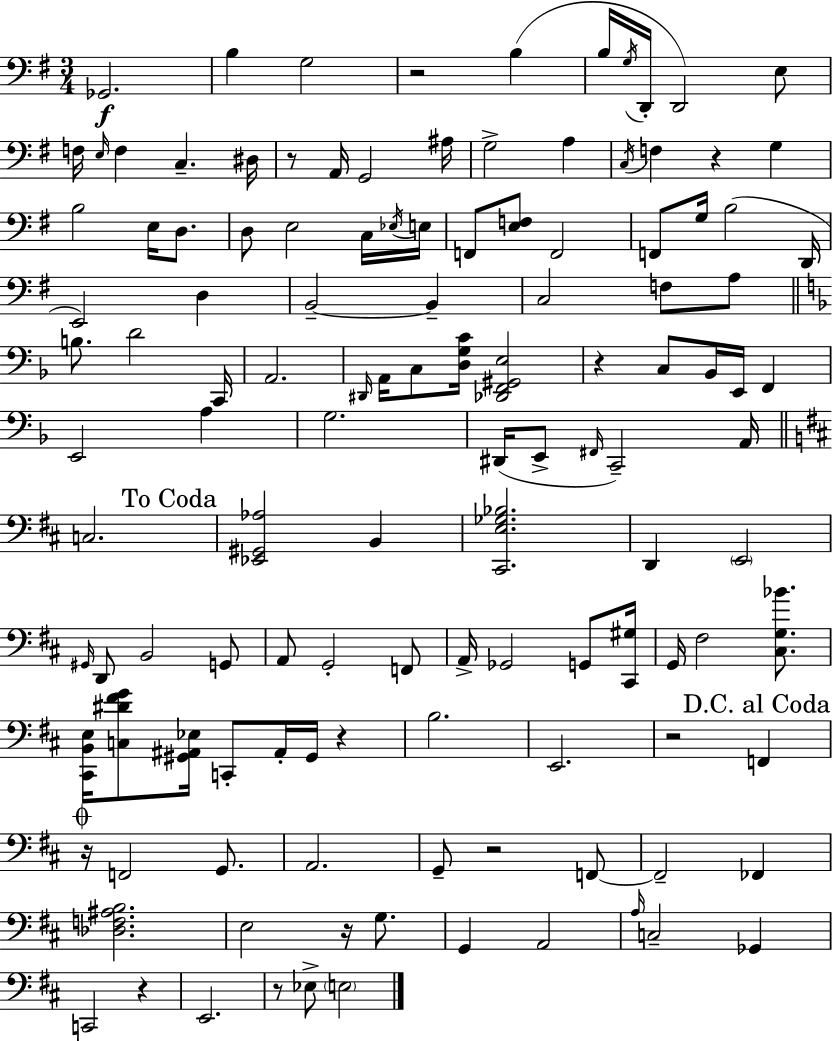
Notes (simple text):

Gb2/h. B3/q G3/h R/h B3/q B3/s {G3/s} D2/s D2/h E3/e F3/s {E3/s} F3/q C3/q. D#3/s R/e A2/s G2/h A#3/s G3/h A3/q {C3/s} F3/q R/q G3/q B3/h E3/s D3/e. D3/e E3/h C3/s {Eb3/s} E3/s F2/e [E3,F3]/e F2/h F2/e G3/s B3/h D2/s E2/h D3/q B2/h B2/q C3/h F3/e A3/e B3/e. D4/h C2/s A2/h. {D#2/s} A2/s C3/e [D3,G3,C4]/s [Db2,F2,G#2,E3]/h R/q C3/e Bb2/s E2/s F2/q E2/h A3/q G3/h. D#2/s E2/e {F#2/s} C2/h A2/s C3/h. [Eb2,G#2,Ab3]/h B2/q [C#2,E3,Gb3,Bb3]/h. D2/q E2/h {G#2/s} D2/e B2/h G2/e A2/e G2/h F2/e A2/s Gb2/h G2/e [C#2,G#3]/s G2/s F#3/h [C#3,G3,Bb4]/e. [C#2,B2,E3]/s [C3,D#4,F#4,G4]/e [G#2,A#2,Eb3]/s C2/e A#2/s G#2/s R/q B3/h. E2/h. R/h F2/q R/s F2/h G2/e. A2/h. G2/e R/h F2/e F2/h Fb2/q [Db3,F3,A#3,B3]/h. E3/h R/s G3/e. G2/q A2/h {A3/s} C3/h Gb2/q C2/h R/q E2/h. R/e Eb3/e E3/h